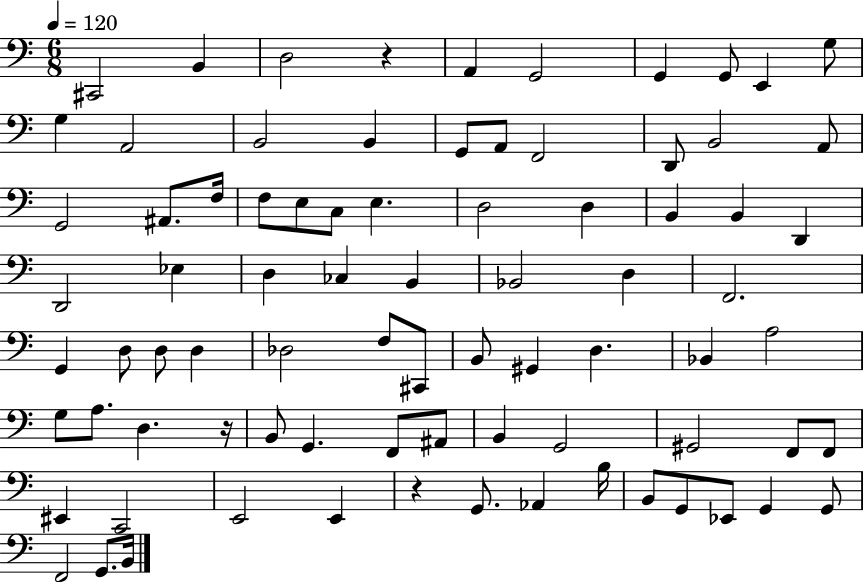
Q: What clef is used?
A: bass